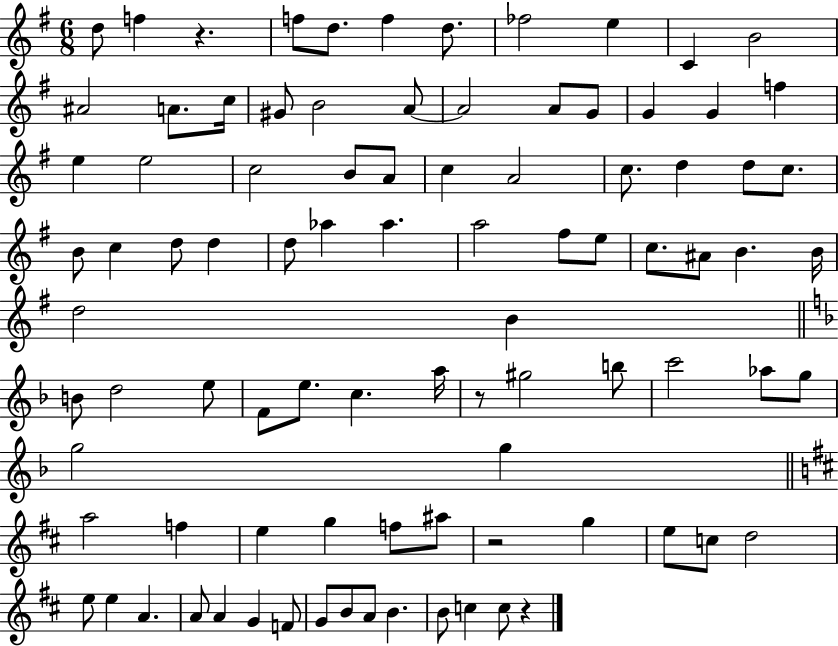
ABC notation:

X:1
T:
M:6/8
L:1/8
K:G
d =f2 z3 | =f d3/2 =f2 d3/2 | _f4 e2 | C2 B4 |
^A4 =A3/2 c/2 | ^G B4 A- | A4 A G | G2 G2 =f2 |
e2 e4 | c4 B A | c2 A4 | c3/2 d2 d c3/2 |
B c2 d d2 | d _a2 _a3 | a4 f e | c3/2 ^A B3 B/2 |
d4 B2 ||
K:F
=B d4 e | F e3/2 c3 a/2 | z ^g4 =b | c'4 _a g |
g4 g2 ||
K:D
a4 =f2 | e2 g2 =f ^a | z4 g2 | e =c d4 |
e e2 A3 | A A2 G2 =F | G B A B3 | B =c2 =c z2 |]